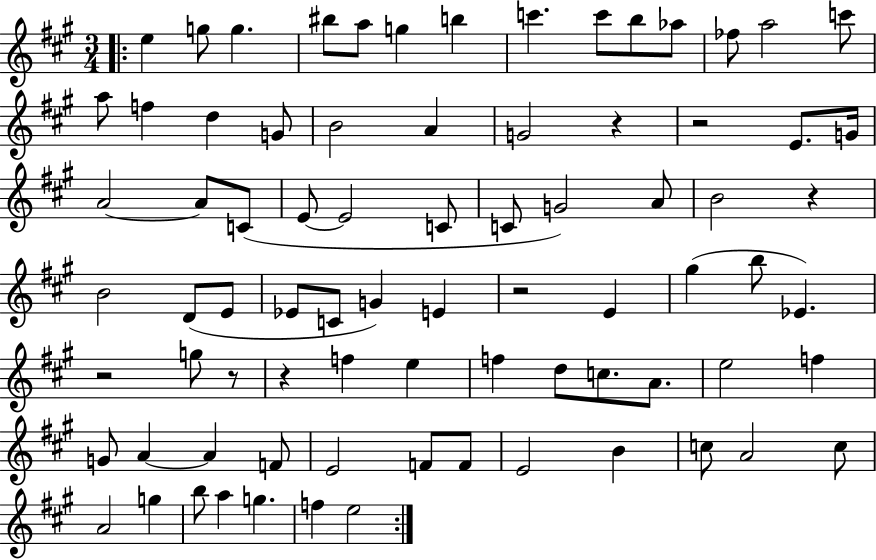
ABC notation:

X:1
T:
M:3/4
L:1/8
K:A
|: e2 =g =g3 | ^b a =g2 =b2 | =c'3 =c' b _a | _f a4 =c' |
a =f2 d2 =G | B4 A2 | =G4 z2 | z4 E3/2 =G/2 |
A4- A (=C | E- E4 =C | =C =G4) A | B4 z2 |
B4 (D E | _E =C =G2) =E2 | z4 E2 | (g2 b _E3) |
z4 =g z | z2 =f2 e2 | =f2 d =c3/2 A3/2 | e4 =f2 |
=G A2- A2 =F | E4 =F =F | E4 B2 | =c A4 =c |
A4 =g2 | b a2 =g3 | =f2 e4 :|